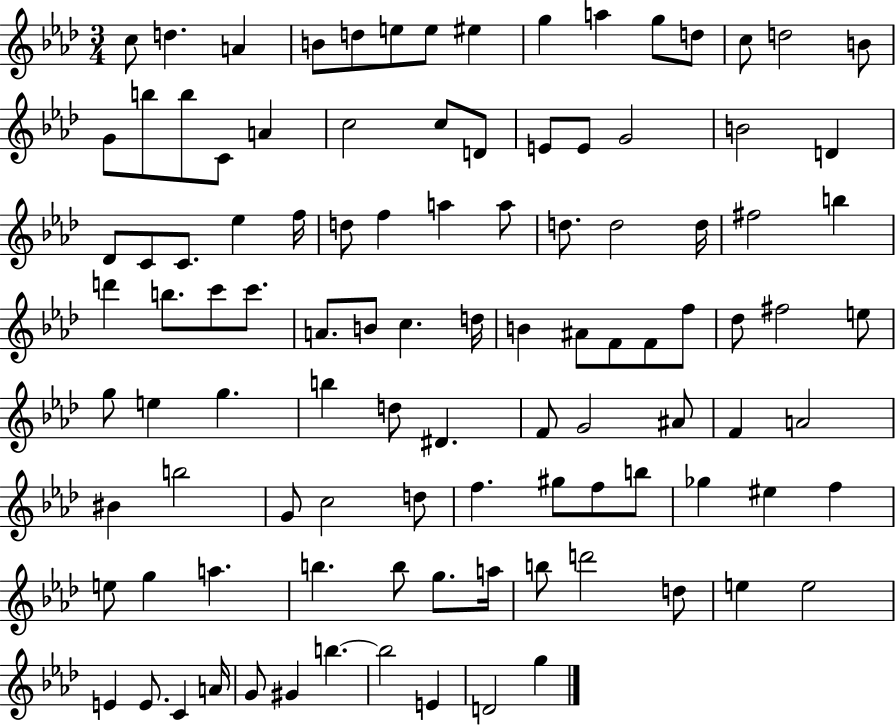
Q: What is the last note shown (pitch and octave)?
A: G5